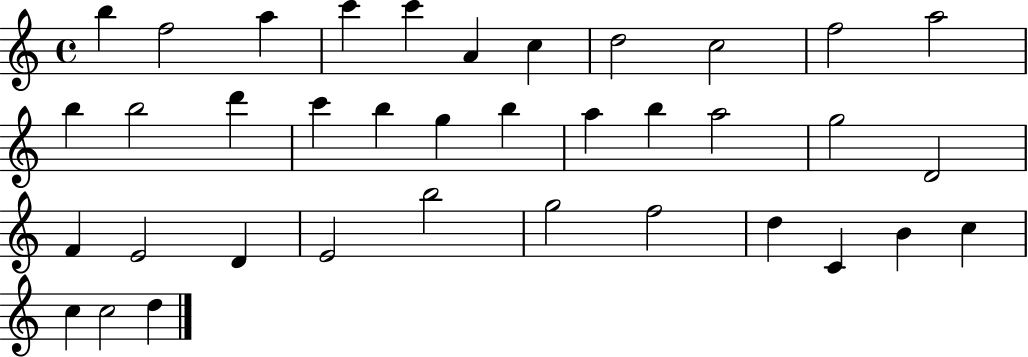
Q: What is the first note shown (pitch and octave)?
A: B5